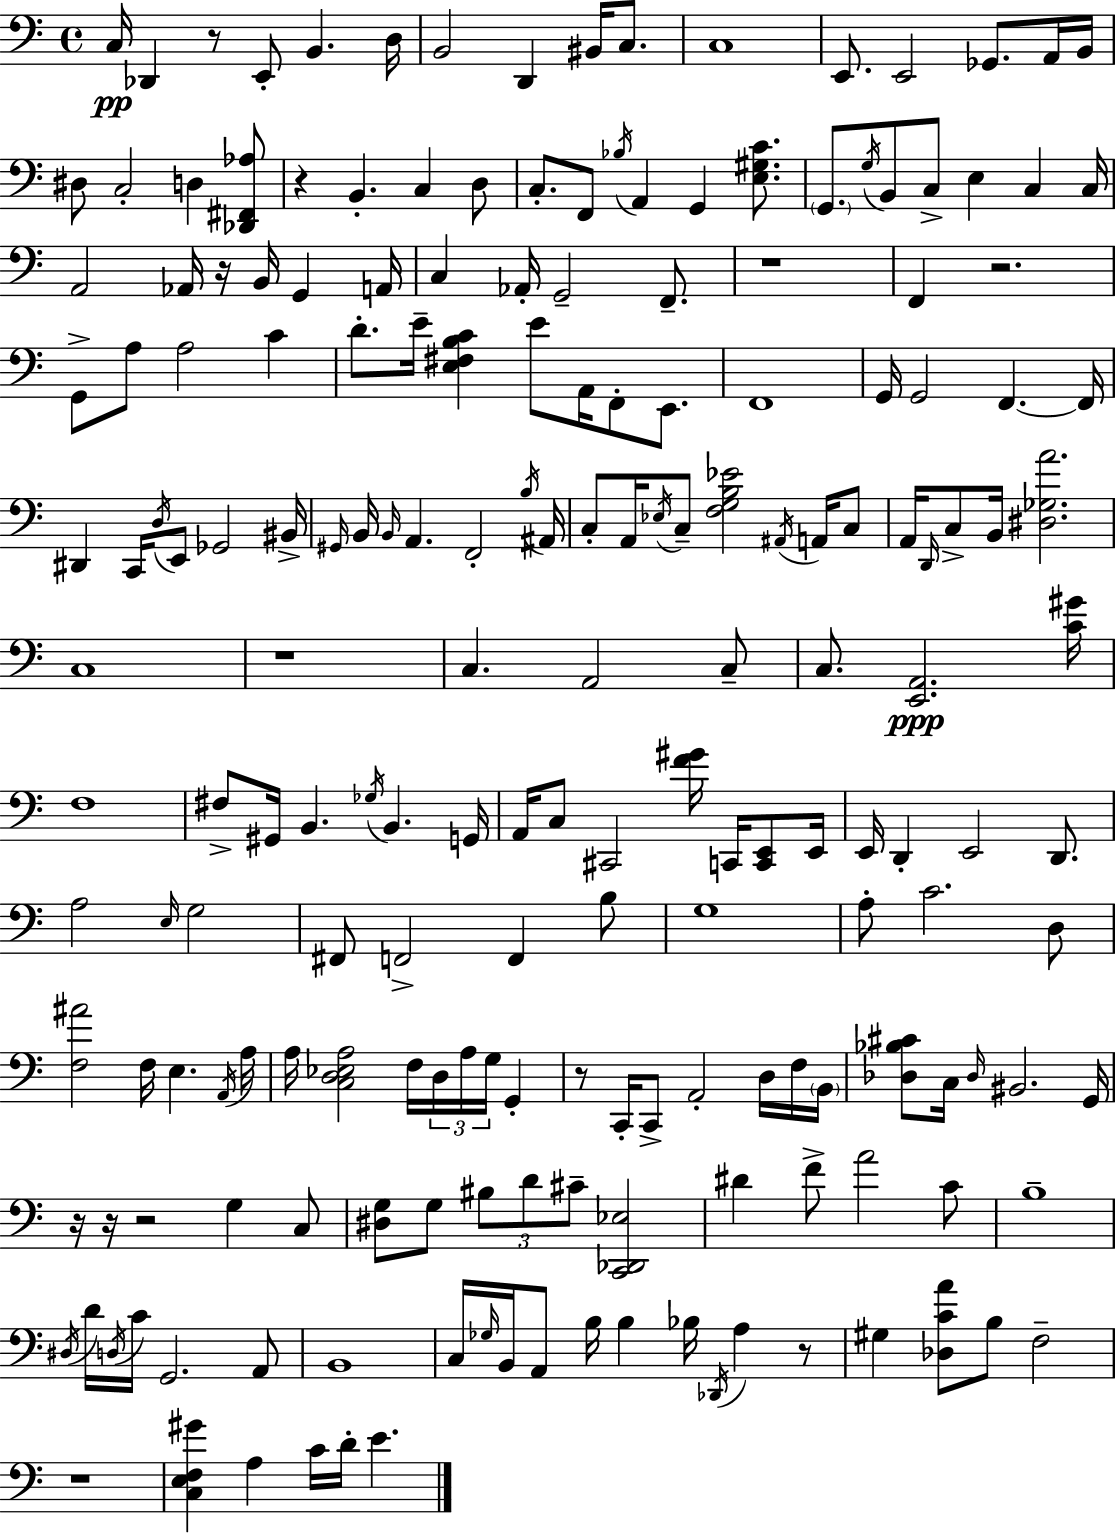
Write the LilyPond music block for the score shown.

{
  \clef bass
  \time 4/4
  \defaultTimeSignature
  \key a \minor
  c16\pp des,4 r8 e,8-. b,4. d16 | b,2 d,4 bis,16 c8. | c1 | e,8. e,2 ges,8. a,16 b,16 | \break dis8 c2-. d4 <des, fis, aes>8 | r4 b,4.-. c4 d8 | c8.-. f,8 \acciaccatura { bes16 } a,4 g,4 <e gis c'>8. | \parenthesize g,8. \acciaccatura { g16 } b,8 c8-> e4 c4 c16 | \break a,2 aes,16 r16 b,16 g,4 a,16 | c4 aes,16-. g,2-- f,8.-- | r1 | f,4 r2. | \break g,8-> a8 a2 c'4 | d'8.-. e'16-- <e fis b c'>4 e'8 a,16 f,8-. e,8. | f,1 | g,16 g,2 f,4.~ f,16 | \break dis,4 c,16 \acciaccatura { d16 } e,8 ges,2 bis,16-> | \grace { gis,16 } b,16 \grace { b,16 } a,4. f,2-. \acciaccatura { b16 } ais,16 | c8-. a,16 \acciaccatura { ees16 } c8-- <f g b ees'>2 \acciaccatura { ais,16 } a,16 c8 | a,16 \grace { d,16 } c8-> b,16 <dis ges a'>2. | \break c1 | r1 | c4. a,2 c8-- | c8. <e, a,>2.\ppp <c' gis'>16 | \break f1 | fis8-> gis,16 b,4. \acciaccatura { ges16 } b,4. g,16 | a,16 c8 cis,2 <f' gis'>16 c,16 <c, e,>8 e,16 | e,16 d,4-. e,2 d,8. | \break a2 \grace { e16 } g2 | fis,8 f,2-> f,4 b8 | g1 | a8-. c'2. d8 | \break <f ais'>2 f16 e4. \acciaccatura { a,16 } a16 | a16 <c d ees a>2 f16 \tuplet 3/2 { d16 a16 g16 } g,4-. | r8 c,16-. c,8-> a,2-. d16 f16 \parenthesize b,16 | <des bes cis'>8 c16 \grace { des16 } bis,2. g,16 | \break r16 r16 r2 g4 c8 | <dis g>8 g8 \tuplet 3/2 { bis8 d'8 cis'8-- } <c, des, ees>2 | dis'4 f'8-> a'2 c'8 | b1-- | \break \acciaccatura { dis16 } d'16 \acciaccatura { d16 } c'16 g,2. a,8 | b,1 | c16 \grace { ges16 } b,16 a,8 b16 b4 bes16 \acciaccatura { des,16 } a4 r8 | gis4 <des c' a'>8 b8 f2-- | \break r1 | <c e f gis'>4 a4 c'16 d'16-. e'4. | \bar "|."
}